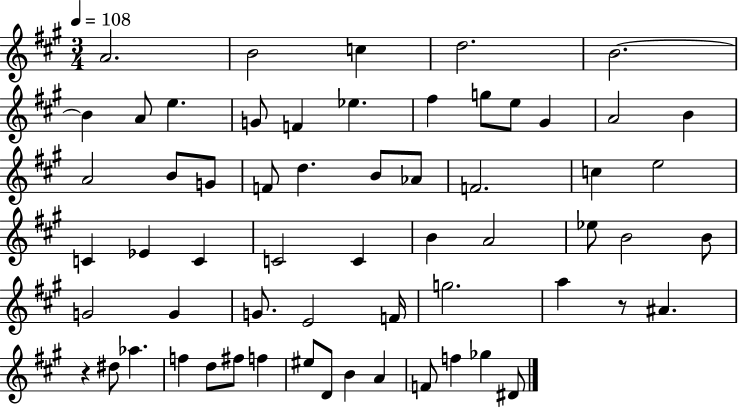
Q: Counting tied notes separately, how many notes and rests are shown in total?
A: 61